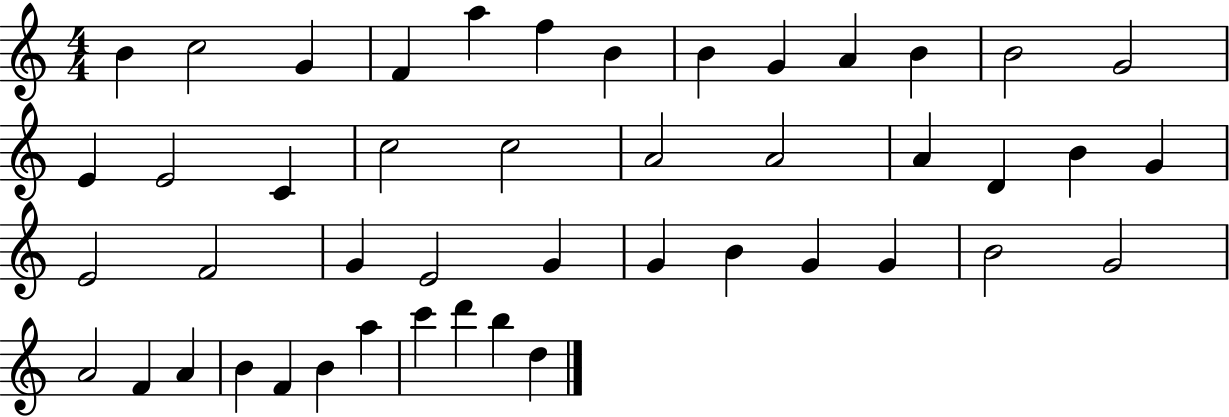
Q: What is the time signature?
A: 4/4